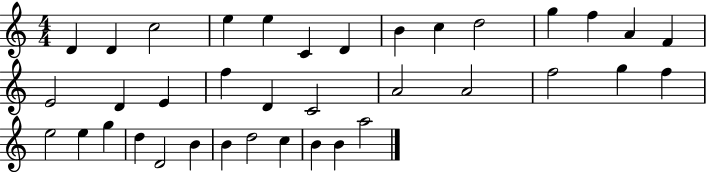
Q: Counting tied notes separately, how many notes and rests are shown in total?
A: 37